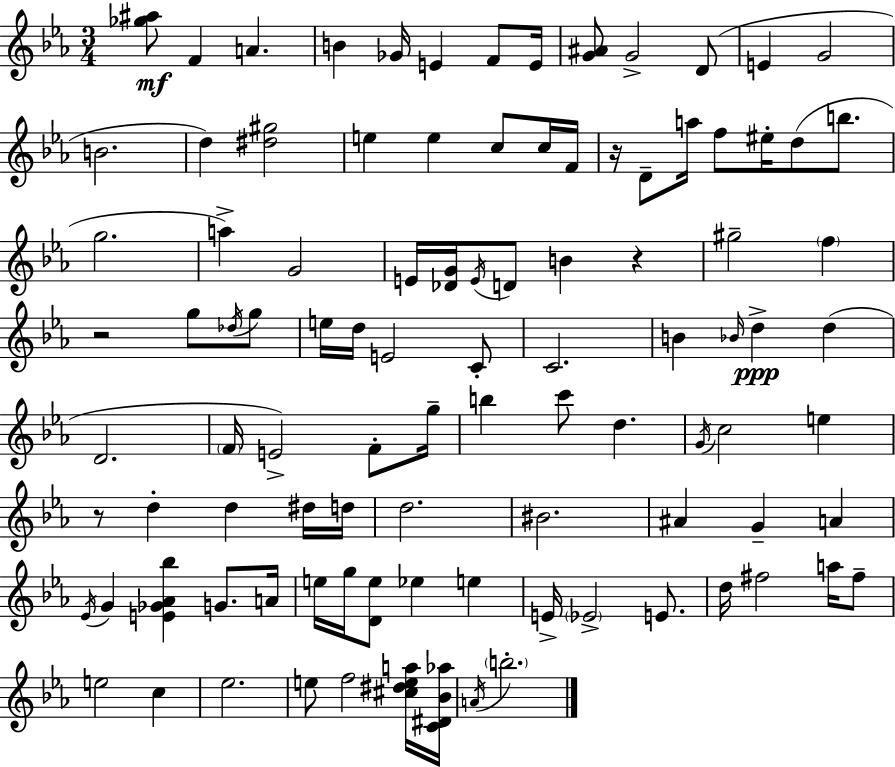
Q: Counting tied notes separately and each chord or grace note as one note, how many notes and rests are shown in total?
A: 99